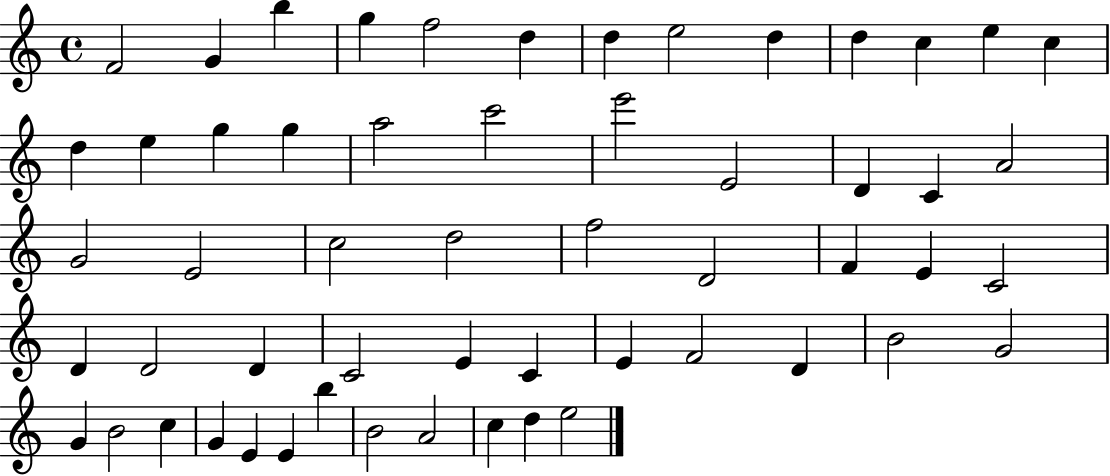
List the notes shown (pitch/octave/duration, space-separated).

F4/h G4/q B5/q G5/q F5/h D5/q D5/q E5/h D5/q D5/q C5/q E5/q C5/q D5/q E5/q G5/q G5/q A5/h C6/h E6/h E4/h D4/q C4/q A4/h G4/h E4/h C5/h D5/h F5/h D4/h F4/q E4/q C4/h D4/q D4/h D4/q C4/h E4/q C4/q E4/q F4/h D4/q B4/h G4/h G4/q B4/h C5/q G4/q E4/q E4/q B5/q B4/h A4/h C5/q D5/q E5/h